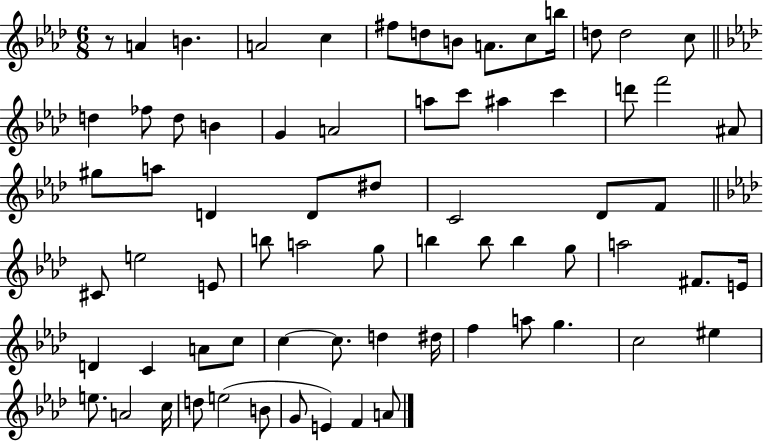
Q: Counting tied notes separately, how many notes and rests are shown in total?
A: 71